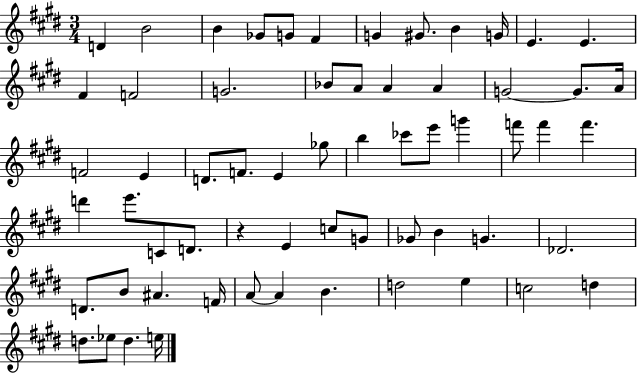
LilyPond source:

{
  \clef treble
  \numericTimeSignature
  \time 3/4
  \key e \major
  d'4 b'2 | b'4 ges'8 g'8 fis'4 | g'4 gis'8. b'4 g'16 | e'4. e'4. | \break fis'4 f'2 | g'2. | bes'8 a'8 a'4 a'4 | g'2~ g'8. a'16 | \break f'2 e'4 | d'8. f'8. e'4 ges''8 | b''4 ces'''8 e'''8 g'''4 | f'''8 f'''4 f'''4. | \break d'''4 e'''8. c'8 d'8. | r4 e'4 c''8 g'8 | ges'8 b'4 g'4. | des'2. | \break d'8. b'8 ais'4. f'16 | a'8~ a'4 b'4. | d''2 e''4 | c''2 d''4 | \break d''8. ees''8 d''4. e''16 | \bar "|."
}